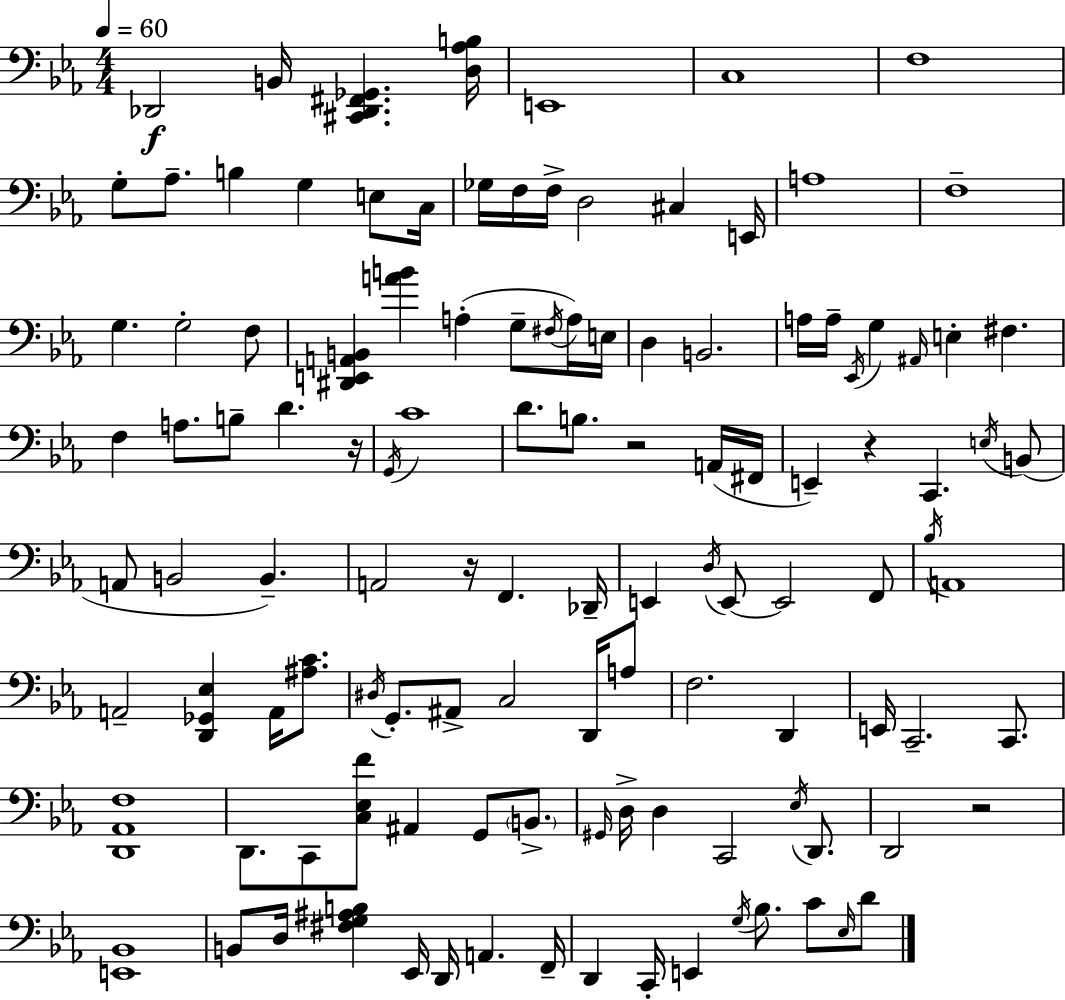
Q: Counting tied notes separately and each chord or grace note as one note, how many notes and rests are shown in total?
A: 117